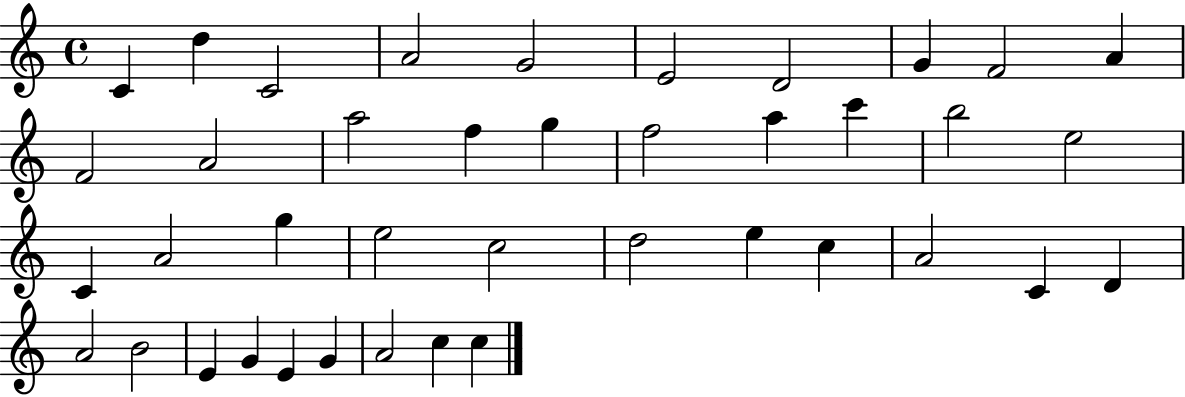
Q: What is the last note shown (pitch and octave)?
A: C5